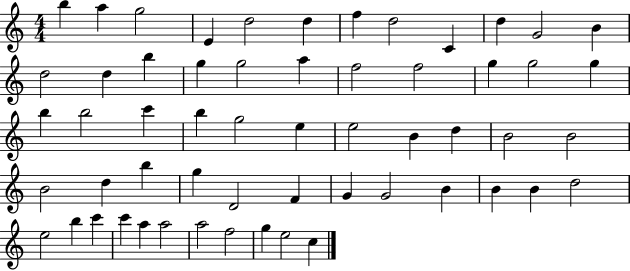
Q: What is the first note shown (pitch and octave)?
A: B5